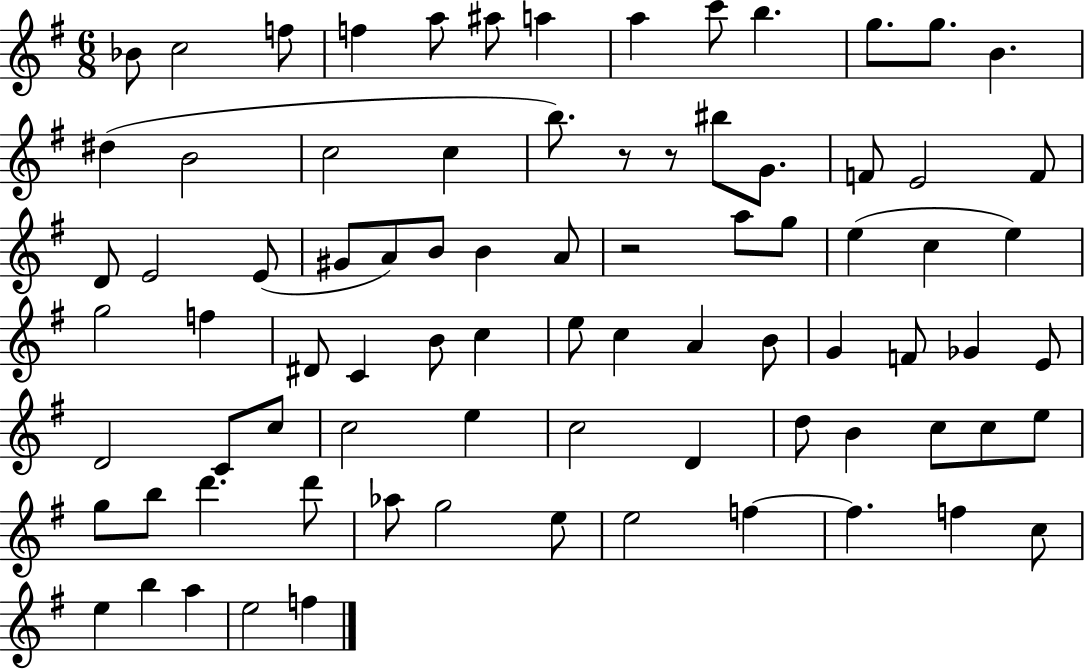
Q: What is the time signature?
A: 6/8